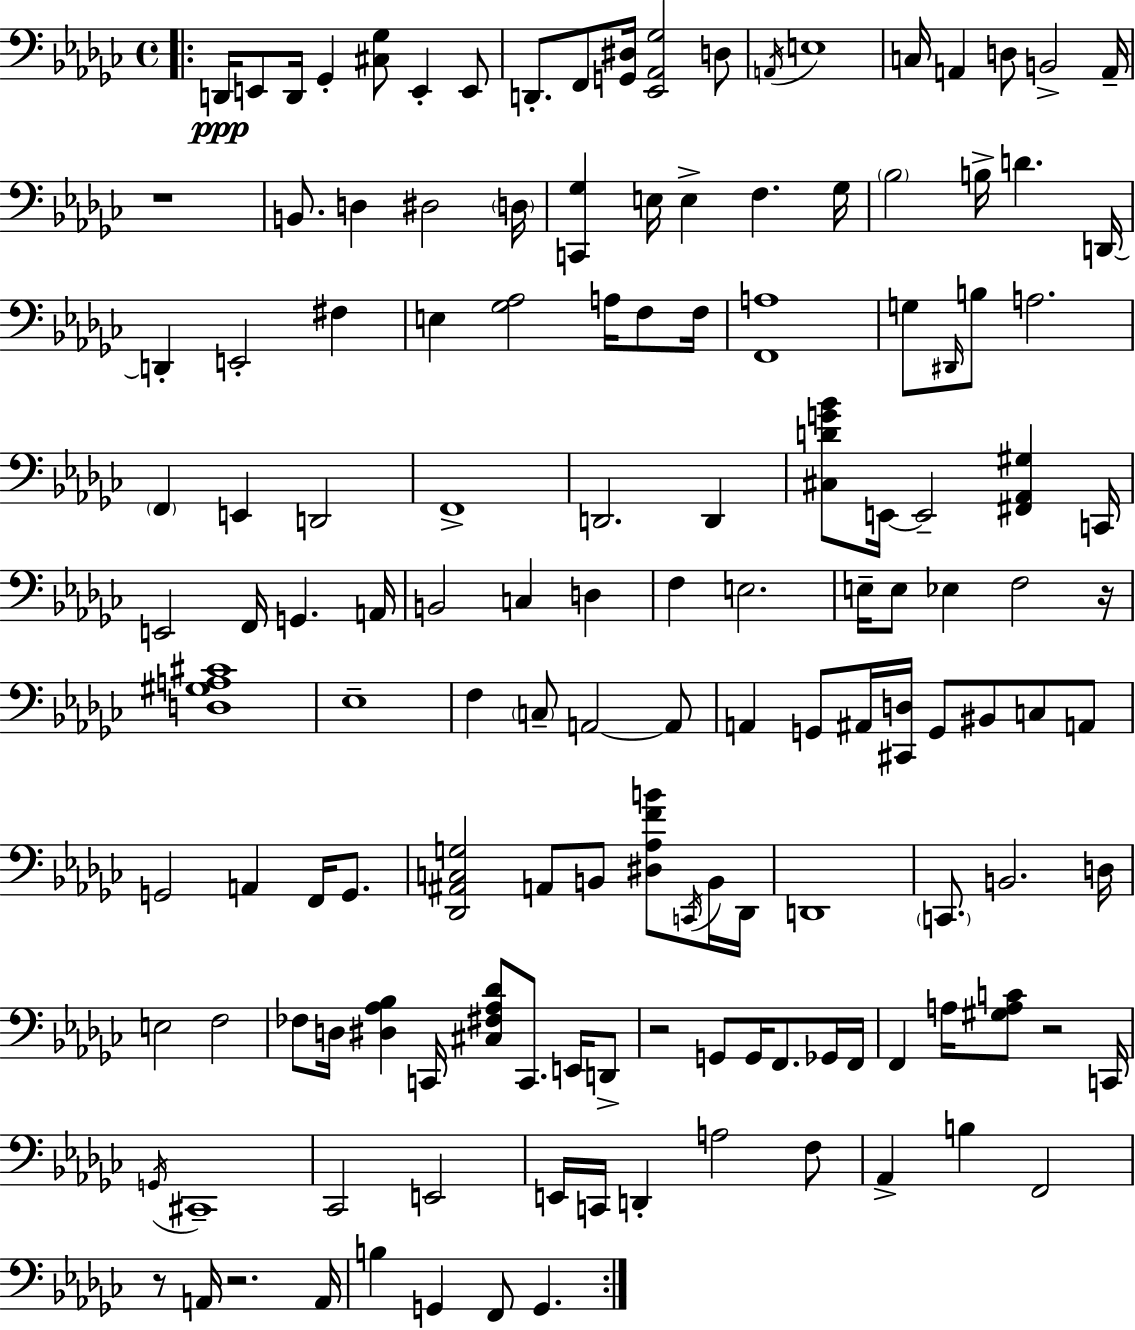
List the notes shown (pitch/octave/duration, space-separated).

D2/s E2/e D2/s Gb2/q [C#3,Gb3]/e E2/q E2/e D2/e. F2/e [G2,D#3]/s [Eb2,Ab2,Gb3]/h D3/e {A2/s} E3/w C3/s A2/q D3/e B2/h A2/s R/w B2/e. D3/q D#3/h D3/s [C2,Gb3]/q E3/s E3/q F3/q. Gb3/s Bb3/h B3/s D4/q. D2/s D2/q E2/h F#3/q E3/q [Gb3,Ab3]/h A3/s F3/e F3/s [F2,A3]/w G3/e {D#2/s} B3/e A3/h. F2/q E2/q D2/h F2/w D2/h. D2/q [C#3,D4,G4,Bb4]/e E2/s E2/h [F#2,Ab2,G#3]/q C2/s E2/h F2/s G2/q. A2/s B2/h C3/q D3/q F3/q E3/h. E3/s E3/e Eb3/q F3/h R/s [D3,G#3,A3,C#4]/w Eb3/w F3/q C3/e A2/h A2/e A2/q G2/e A#2/s [C#2,D3]/s G2/e B#2/e C3/e A2/e G2/h A2/q F2/s G2/e. [Db2,A#2,C3,G3]/h A2/e B2/e [D#3,Ab3,F4,B4]/e {C2/s} B2/s Db2/s D2/w C2/e. B2/h. D3/s E3/h F3/h Fb3/e D3/s [D#3,Ab3,Bb3]/q C2/s [C#3,F#3,Ab3,Db4]/e C2/e. E2/s D2/e R/h G2/e G2/s F2/e. Gb2/s F2/s F2/q A3/s [G#3,A3,C4]/e R/h C2/s {G2/s} C#2/w Cb2/h E2/h E2/s C2/s D2/q A3/h F3/e Ab2/q B3/q F2/h R/e A2/s R/h. A2/s B3/q G2/q F2/e G2/q.